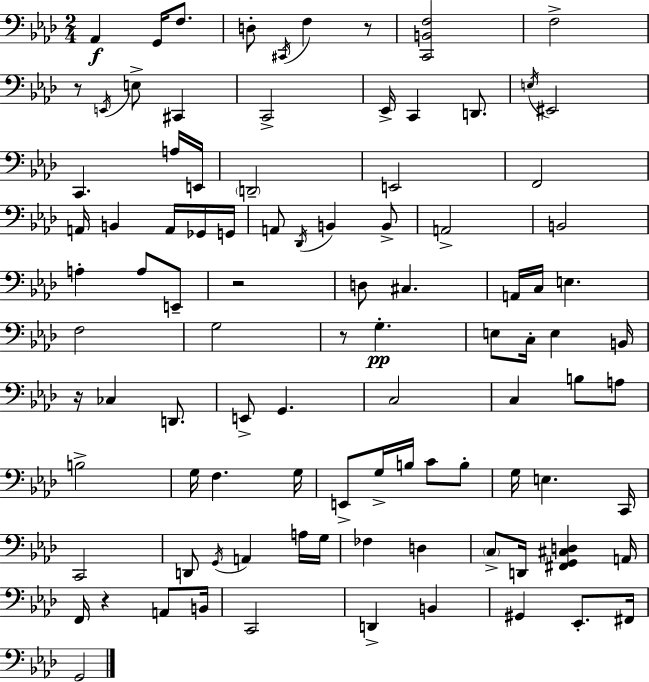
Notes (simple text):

Ab2/q G2/s F3/e. D3/e {C#2/s} F3/q R/e [C2,B2,F3]/h F3/h R/e {E2/s} E3/e C#2/q C2/h Eb2/s C2/q D2/e. {E3/s} E#2/h C2/q. A3/s E2/s D2/h E2/h F2/h A2/s B2/q A2/s Gb2/s G2/s A2/e {Db2/s} B2/q B2/e A2/h B2/h A3/q A3/e E2/e R/h D3/e C#3/q. A2/s C3/s E3/q. F3/h G3/h R/e G3/q. E3/e C3/s E3/q B2/s R/s Cb3/q D2/e. E2/e G2/q. C3/h C3/q B3/e A3/e B3/h G3/s F3/q. G3/s E2/e G3/s B3/s C4/e B3/e G3/s E3/q. C2/s C2/h D2/e {G2/s} A2/q A3/s G3/s Fb3/q D3/q C3/e D2/s [F#2,G2,C#3,D3]/q A2/s F2/s R/q A2/e B2/s C2/h D2/q B2/q G#2/q Eb2/e. F#2/s G2/h